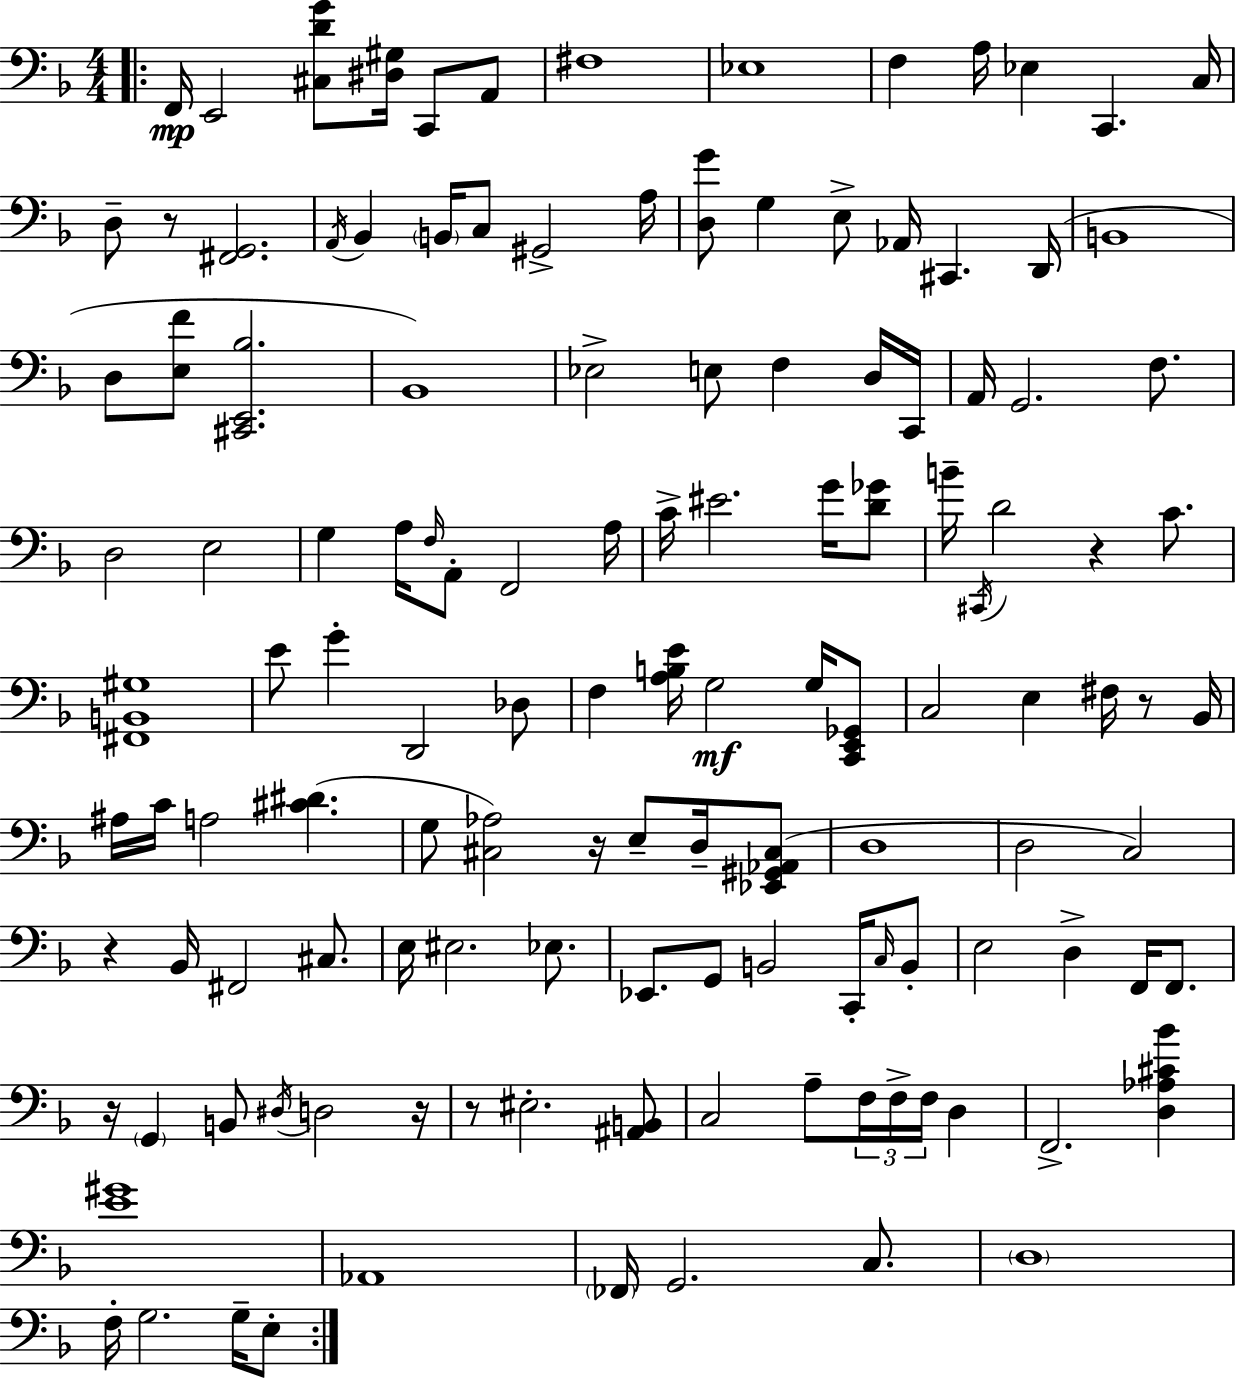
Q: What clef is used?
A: bass